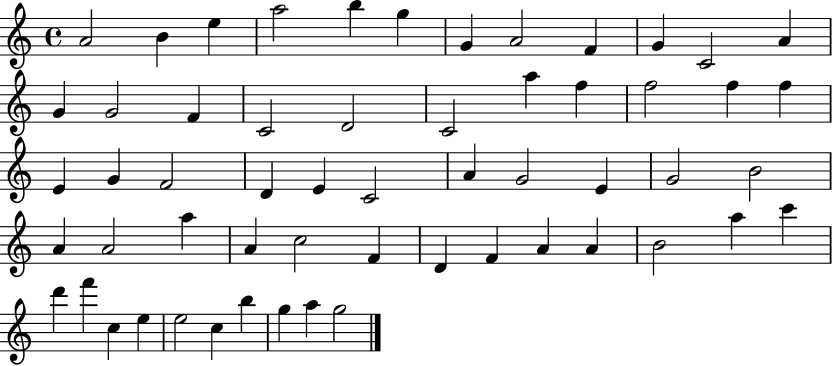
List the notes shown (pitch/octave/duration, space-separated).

A4/h B4/q E5/q A5/h B5/q G5/q G4/q A4/h F4/q G4/q C4/h A4/q G4/q G4/h F4/q C4/h D4/h C4/h A5/q F5/q F5/h F5/q F5/q E4/q G4/q F4/h D4/q E4/q C4/h A4/q G4/h E4/q G4/h B4/h A4/q A4/h A5/q A4/q C5/h F4/q D4/q F4/q A4/q A4/q B4/h A5/q C6/q D6/q F6/q C5/q E5/q E5/h C5/q B5/q G5/q A5/q G5/h